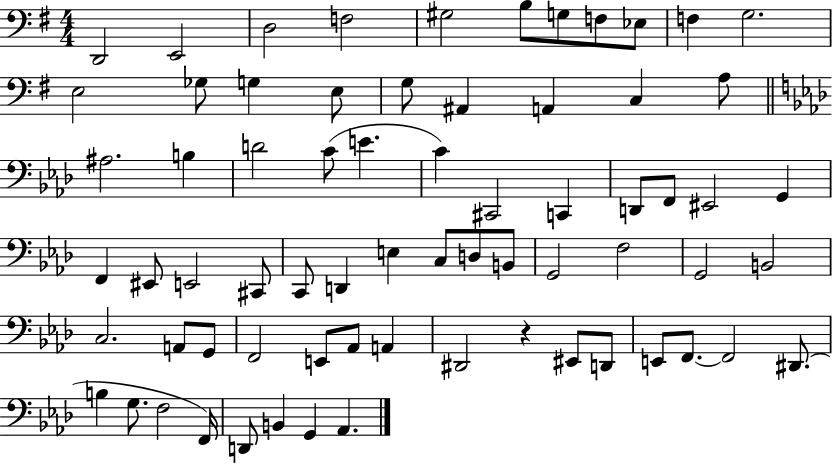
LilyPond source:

{
  \clef bass
  \numericTimeSignature
  \time 4/4
  \key g \major
  d,2 e,2 | d2 f2 | gis2 b8 g8 f8 ees8 | f4 g2. | \break e2 ges8 g4 e8 | g8 ais,4 a,4 c4 a8 | \bar "||" \break \key f \minor ais2. b4 | d'2 c'8( e'4. | c'4) cis,2 c,4 | d,8 f,8 eis,2 g,4 | \break f,4 eis,8 e,2 cis,8 | c,8 d,4 e4 c8 d8 b,8 | g,2 f2 | g,2 b,2 | \break c2. a,8 g,8 | f,2 e,8 aes,8 a,4 | dis,2 r4 eis,8 d,8 | e,8 f,8.~ f,2 dis,8.( | \break b4 g8. f2 f,16) | d,8 b,4 g,4 aes,4. | \bar "|."
}